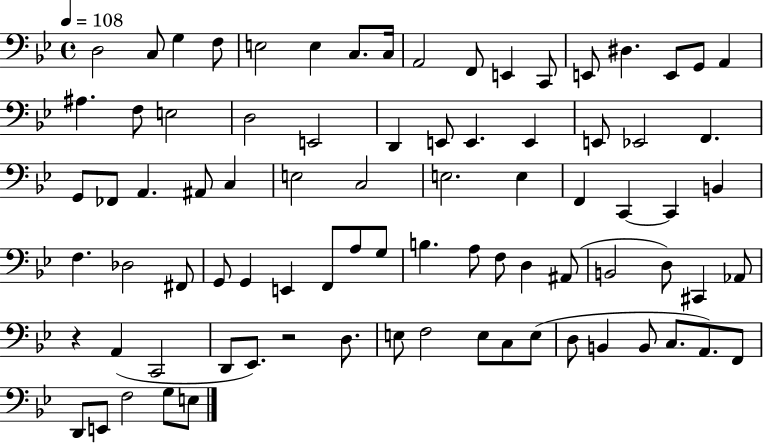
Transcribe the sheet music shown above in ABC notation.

X:1
T:
M:C
L:1/8
Q:1/4=108
K:Bb clef=bass
D,4 C, G,2 F, | =E,4 =E,2 C,3/2 C,/2 | A,,4 F,, =E,,2 C,, | =E,, ^D,3 =E,, G,, A,,2 |
^A,3 F, =E,4 | D,4 =E,,4 | D,,2 =E,, =E,,3 =E,,2 | =E,, _E,,4 F,,3 |
G,, _F,, A,,3 ^A,, C,2 | =E,4 C,4 | =E,6 =E,2 | F,,2 C,,2- C,,2 =B,,2 |
F,3 _D,4 ^F,, | G,, G,,2 =E,,2 F,, A, G, | =B,3 A, F, D,2 (^A,, | =B,,4 D,) ^C,,2 _A,, |
z2 (A,,2 C,,4 | D,, E,,3/2) z4 D,3/2 | =E, F,4 =E, C, (=E, | D, =B,,2 =B,, C,3/2 A,,3/2) F,, |
D,, =E,, F,4 G, =E, |]